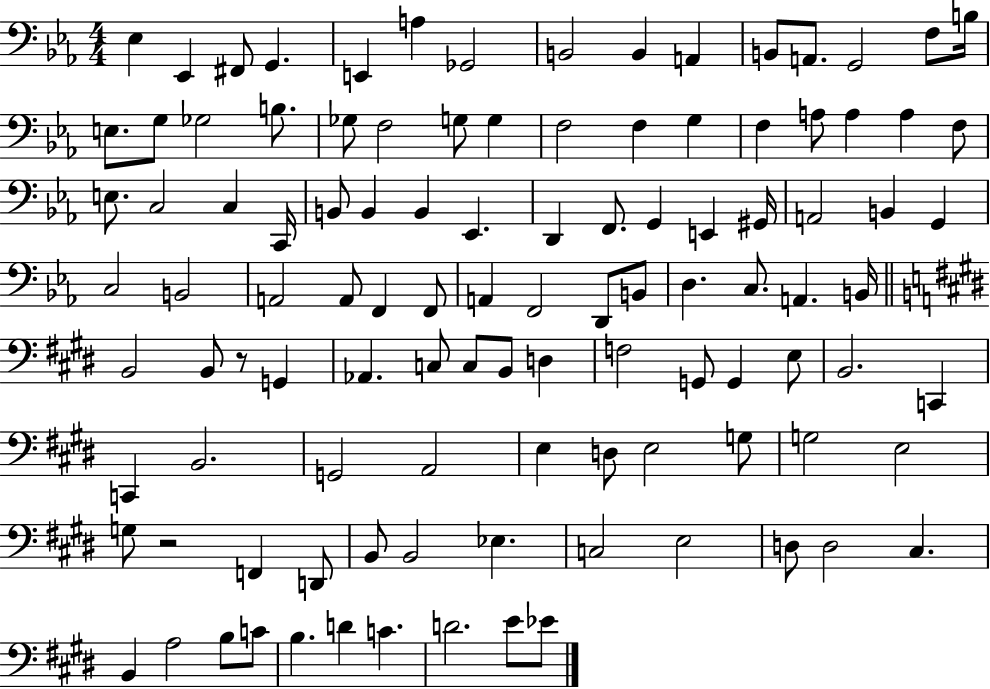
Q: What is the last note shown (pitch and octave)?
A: Eb4